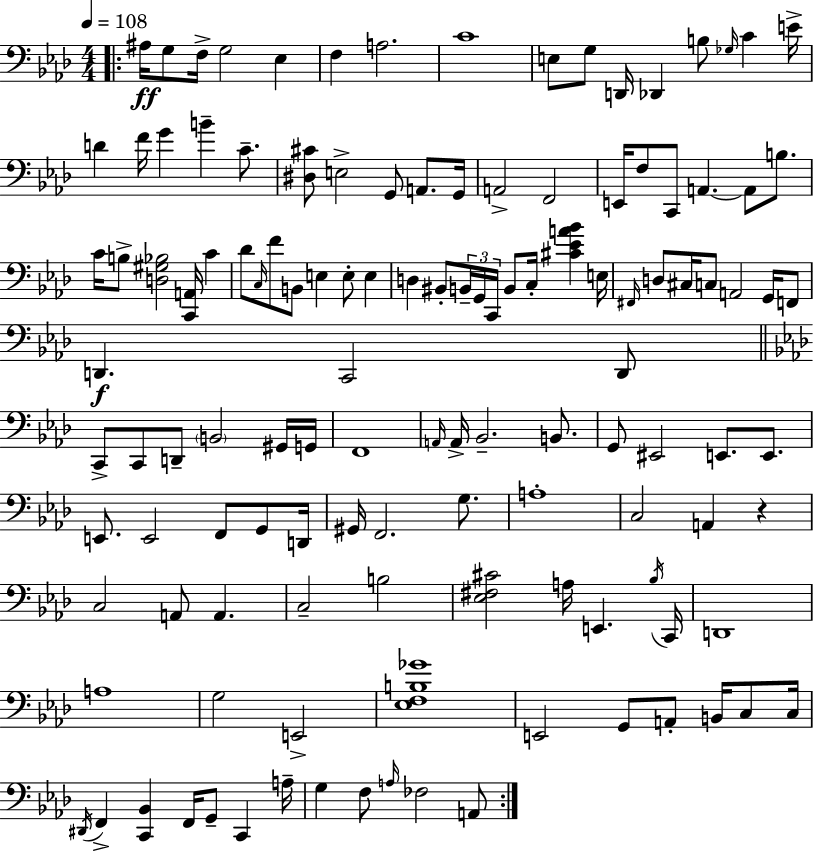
X:1
T:
M:4/4
L:1/8
Q:1/4=108
K:Fm clef=bass
|: !ff!^A,/2 G, !accent!F,/2 G,4 E,2 | F,2 =A,6 | C8 | =E, G, =D,,/2 _D,,2 =B, {_G,/2} C2 !accent!=E/2 |
=D2 F/2 G2 !tenuto!=B2 !tenuto!C3/2 | [^D,^C] !accent!=E,4 G,, =A,,3/2 G,,/2 | !accent!=A,,4 F,,4 | =E,,/2 F, C,, =A,,3- =A,, =B,3/2 |
C/2 !accent!=B, [=D,^G,_B,]4 [C,,=A,,]/2 C2 | D {C,/2} F =B,, =E,2 .=E, =E,2 | =D,2 .^B,, (3!tenuto!=B,,/2 G,,/2 C,,/2 =B,, .C,/2 [^CE=A_B]2 =E,/2 | {^F,,/2} =D, ^C,/2 =C, =A,,4 G,,/2 =F,, |
!f!=D,,3 C,,4 =D,, ||
K:Fm clef=bass
!accent!C,, C,, !tenuto!=D,, =B,,4 ^G,,/2 =G,,/2 | F,,8 | {=A,,/2} !accent!=A,,/2 !tenuto!B,,6 =B,,3/2 | G,, ^E,,4 =E,,3/2 =E,,3/2 |
=E,,3/2 =E,,4 F,, G,, =D,,/2 | ^G,,/2 F,,6 =G,3/2 | .=A,8 | C,4 =A,,2 z2 |
C,4 =A,, =A,,3 | !tenuto!C,4 =B,4 | [E,^F,^C]4 =A,/2 =E,,3 {/B,/2} =C,,/2 | =D,,8 |
=A,8 | G,4 !accent!=E,,4 | [E,F,=B,_G]8 | =E,,4 G,, .=A,, =B,,/2 C, C,/2 |
{/^D,,/2} !accent!F,,2 [C,,B,,]2 F,,/2 !tenuto!G,, C,,2 !tenuto!=A,/2 | G,2 F, {=A,/2} _F,4 =A,, :|